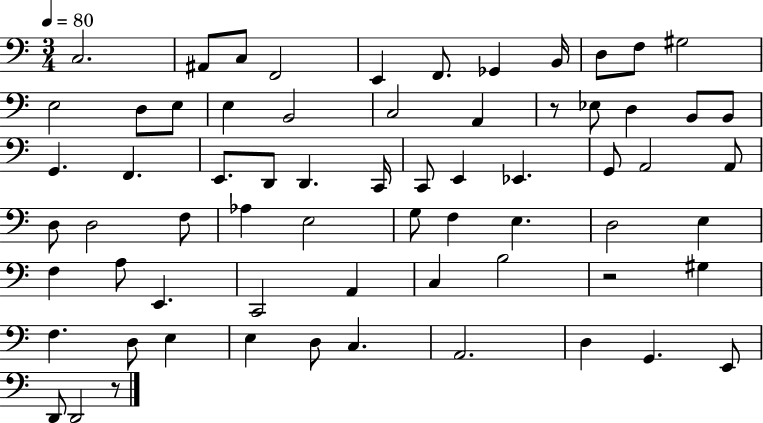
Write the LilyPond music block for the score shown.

{
  \clef bass
  \numericTimeSignature
  \time 3/4
  \key c \major
  \tempo 4 = 80
  c2. | ais,8 c8 f,2 | e,4 f,8. ges,4 b,16 | d8 f8 gis2 | \break e2 d8 e8 | e4 b,2 | c2 a,4 | r8 ees8 d4 b,8 b,8 | \break g,4. f,4. | e,8. d,8 d,4. c,16 | c,8 e,4 ees,4. | g,8 a,2 a,8 | \break d8 d2 f8 | aes4 e2 | g8 f4 e4. | d2 e4 | \break f4 a8 e,4. | c,2 a,4 | c4 b2 | r2 gis4 | \break f4. d8 e4 | e4 d8 c4. | a,2. | d4 g,4. e,8 | \break d,8 d,2 r8 | \bar "|."
}